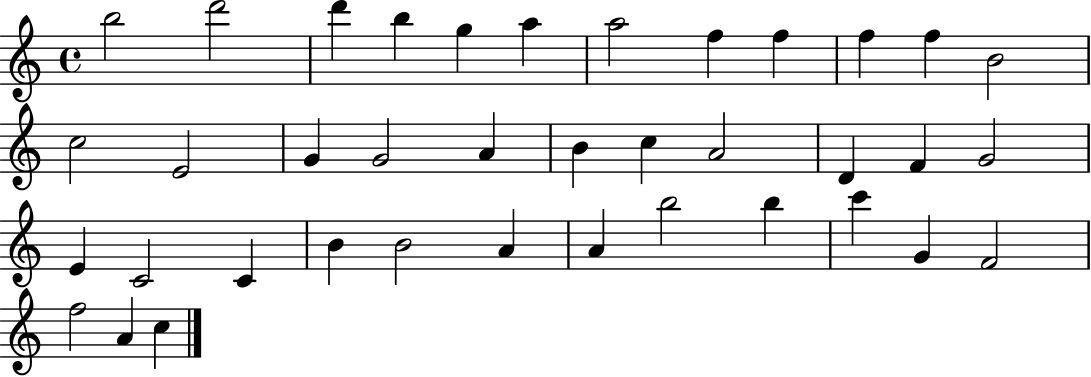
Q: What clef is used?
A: treble